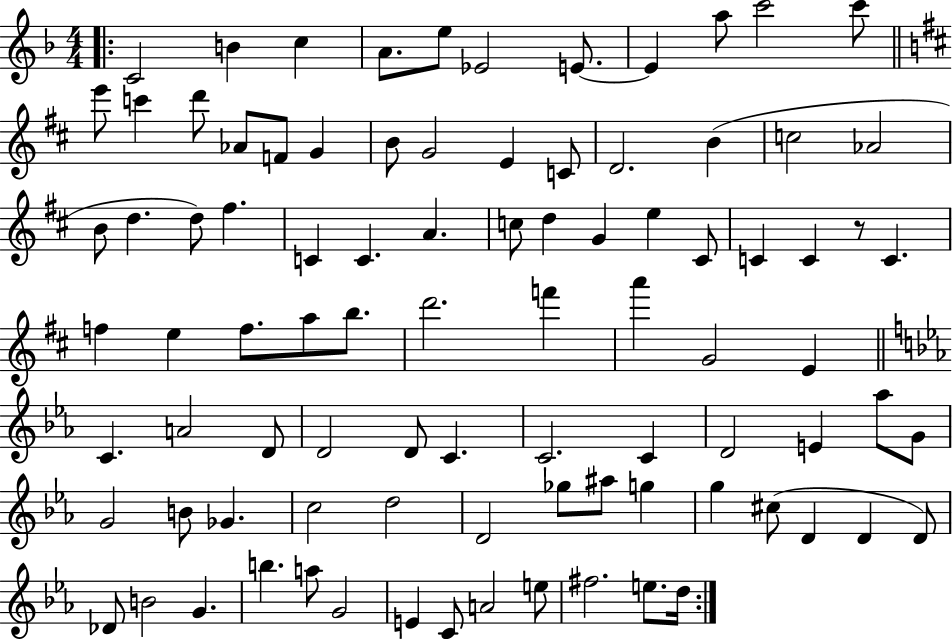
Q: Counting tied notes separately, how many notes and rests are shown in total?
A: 90